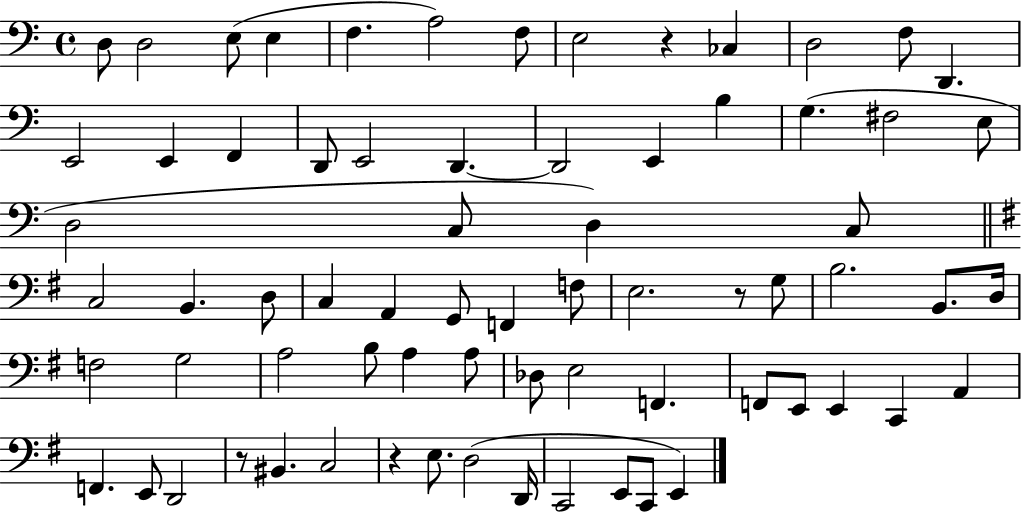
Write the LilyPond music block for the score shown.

{
  \clef bass
  \time 4/4
  \defaultTimeSignature
  \key c \major
  d8 d2 e8( e4 | f4. a2) f8 | e2 r4 ces4 | d2 f8 d,4. | \break e,2 e,4 f,4 | d,8 e,2 d,4.~ | d,2 e,4 b4 | g4.( fis2 e8 | \break d2 c8 d4) c8 | \bar "||" \break \key g \major c2 b,4. d8 | c4 a,4 g,8 f,4 f8 | e2. r8 g8 | b2. b,8. d16 | \break f2 g2 | a2 b8 a4 a8 | des8 e2 f,4. | f,8 e,8 e,4 c,4 a,4 | \break f,4. e,8 d,2 | r8 bis,4. c2 | r4 e8. d2( d,16 | c,2 e,8 c,8 e,4) | \break \bar "|."
}